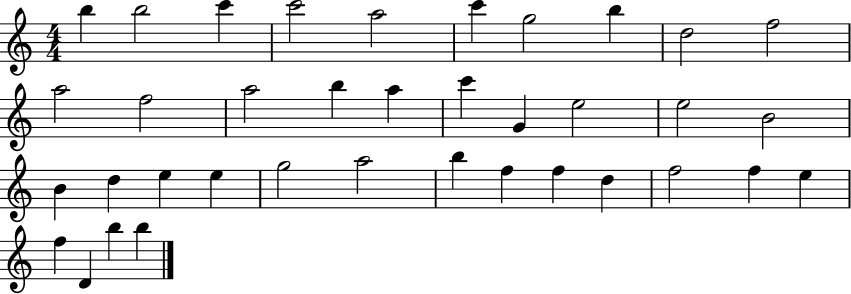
X:1
T:
M:4/4
L:1/8
K:C
b2 b4 c'2 | c'4 a4 | c'2 g4 b2 | d4 f4 |
a4 f4 | a4 b2 a2 | c'2 G2 e4 | e4 B4 |
B2 d2 e2 e2 | g4 a4 | b2 f2 f2 d2 | f4 f2 e2 |
f2 D2 b2 b2 |]